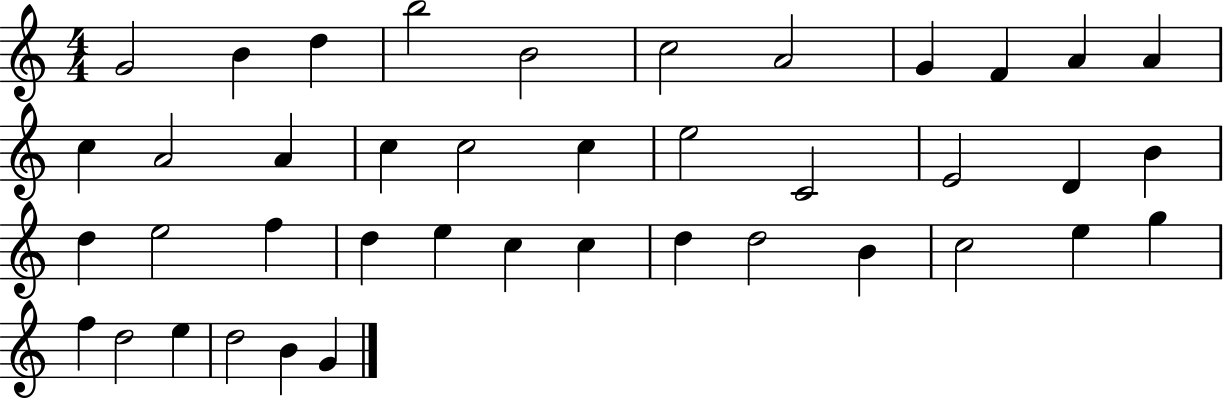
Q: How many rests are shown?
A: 0